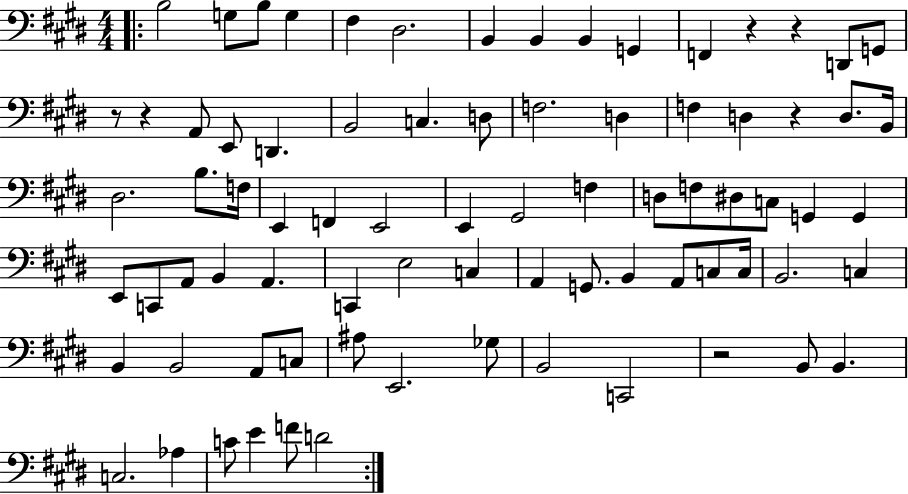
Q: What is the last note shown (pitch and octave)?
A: D4